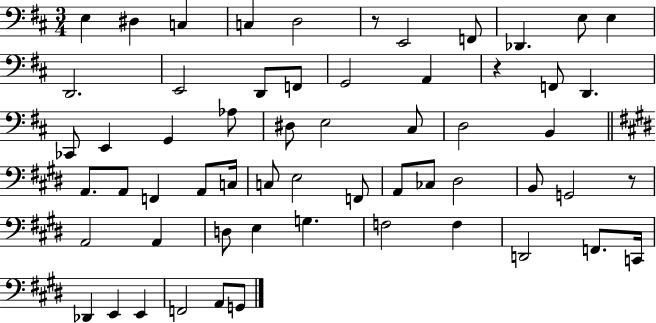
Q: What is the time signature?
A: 3/4